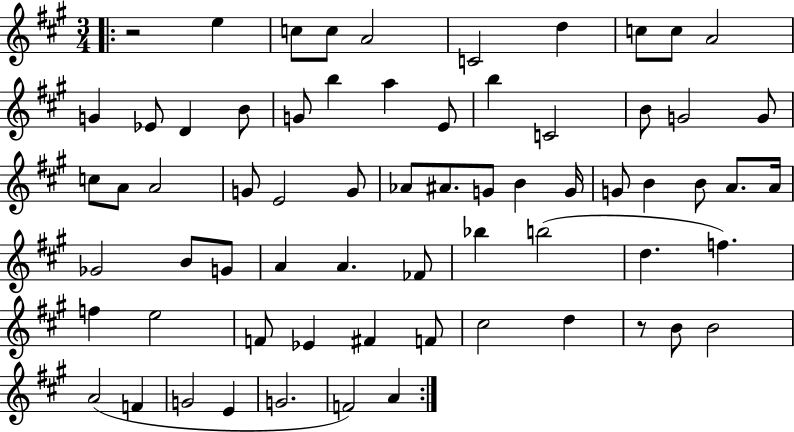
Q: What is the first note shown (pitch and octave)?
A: E5